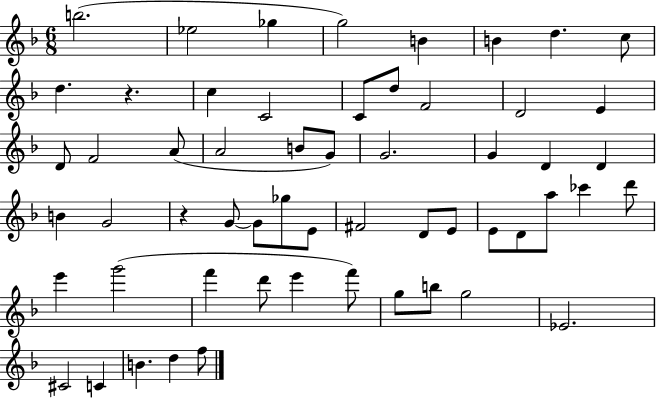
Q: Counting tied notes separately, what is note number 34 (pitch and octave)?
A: D4